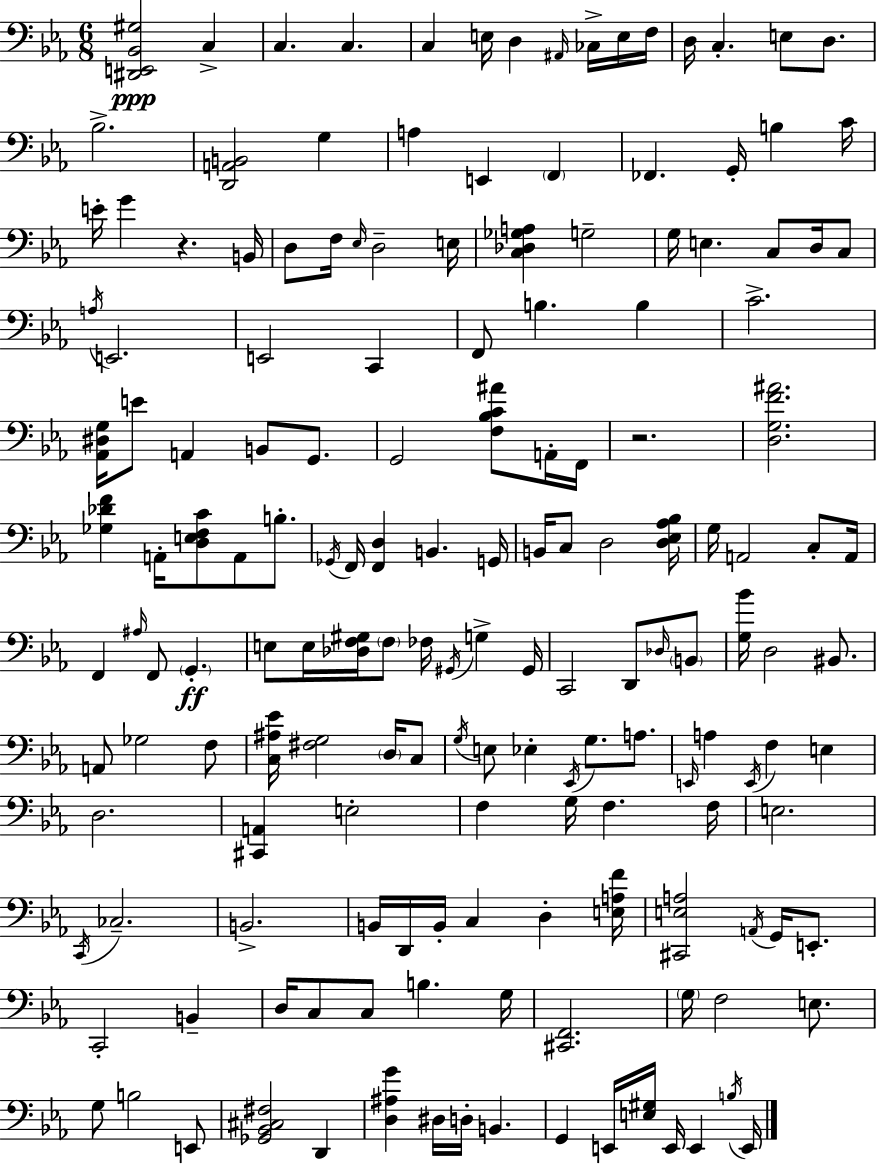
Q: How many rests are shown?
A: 2